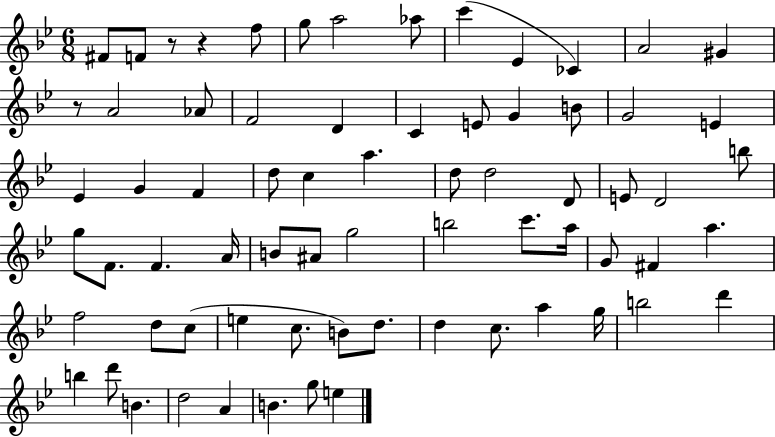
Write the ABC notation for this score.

X:1
T:
M:6/8
L:1/8
K:Bb
^F =F z z2 =f | g a4 _a | (c'2 E2 _C2) | A4 ^G2 |
z A4 _A | F4 D2 | C2 =E G2 =B | G4 =E2 |
E2 G2 F2 | d c2 a3 | d d4 D | =E D4 =b |
g F3/2 F3 A/2 | =B ^A g4 | =b4 c'3/2 a/2 | G ^F2 a3 |
f4 d (c | =e2 c3/2 =B) d3/2 | d2 c3/2 a2 g/2 | =b4 d'2 |
=b2 d' =B3 | d4 A2 | =B3 g =e2 |]